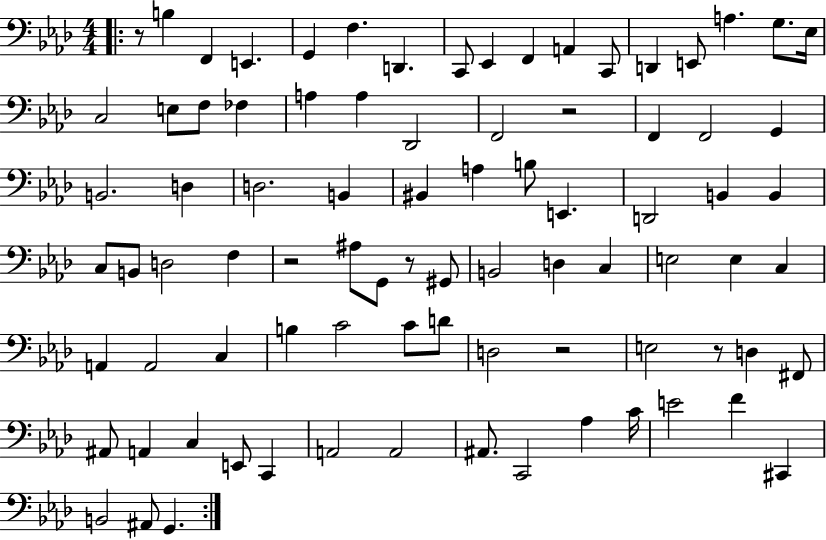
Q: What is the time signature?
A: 4/4